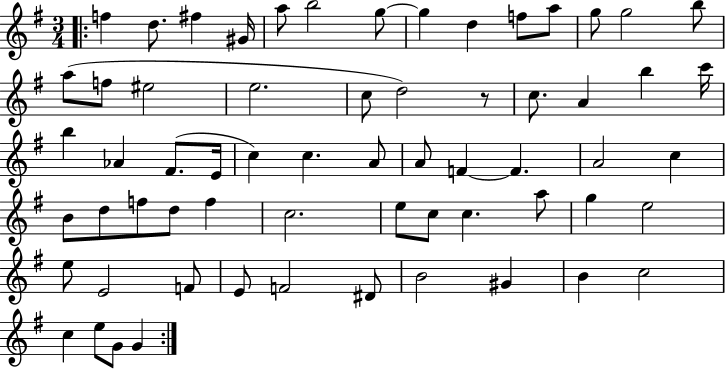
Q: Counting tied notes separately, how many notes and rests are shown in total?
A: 63